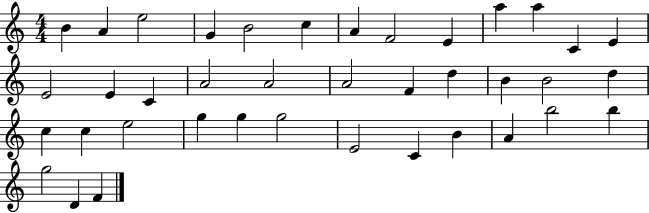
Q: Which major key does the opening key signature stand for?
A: C major